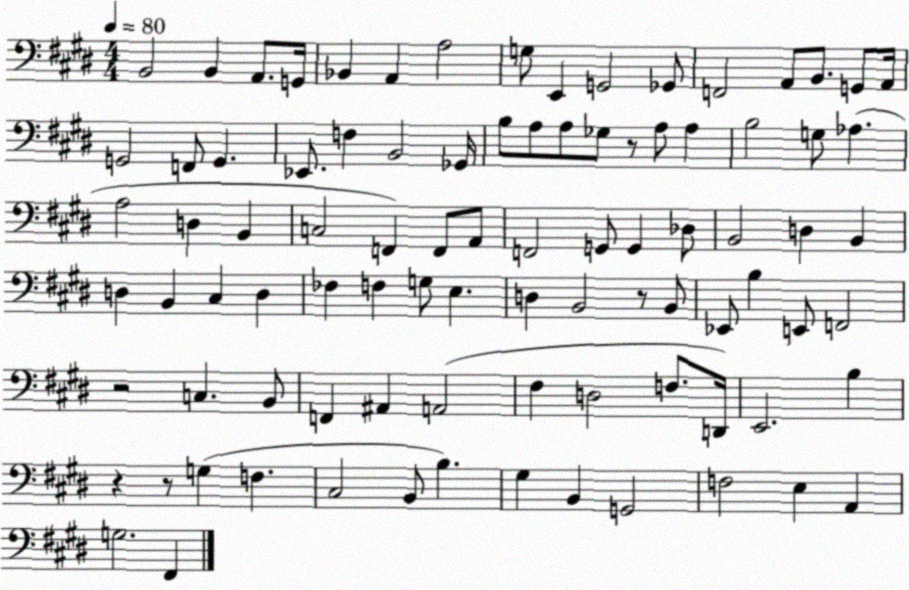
X:1
T:
M:4/4
L:1/8
Q:1/4=80
K:E clef=bass
B,,4 B,,2 A,,3/2 =G,,/2 | _B,,2 A,,2 A,4 | =G, E,,2 =G,,4 _G,, | =F,,4 A,, B,,3/2 =G,, A,,/2 |
=G,,4 =F,, =G,,3 | _E,,3/2 =F,2 B,,4 _G,,/2 | B, A, A, _G, z A, A,2 | B,4 =G, (_A,3 |
A,4 =D,2 B,,2 | =C,4 =F,,2) =F,, A,, | =F,,4 =G,, =G,,2 _D, | B,,4 =D,2 B,,2 |
=D,2 B,,2 C,2 =D,2 | _F,2 =F,2 =G, E,3 | =D,2 B,,4 z B,, | _E,, B,2 =E,, =F,,4 |
z4 =C,3 B,, | =F,,2 ^A,,2 (=A,,4 | F,2 =D,4 =F,3/2 =D,,/2) | E,,6 B,2 |
z2 z (=G,2 =F,3 | C,4 B,, B,3) | G,2 B,,2 =G,,4 | =F,4 E,2 A,,2 |
=G,6 F,,2 |]